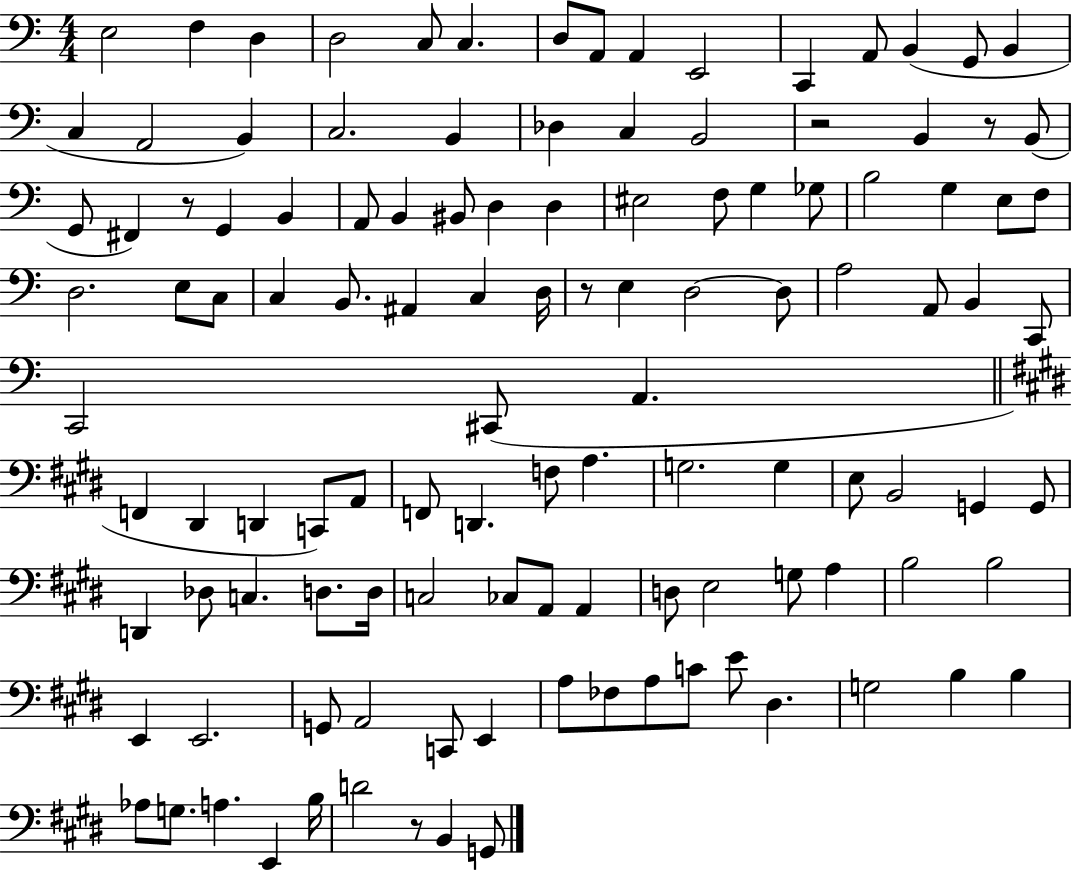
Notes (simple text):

E3/h F3/q D3/q D3/h C3/e C3/q. D3/e A2/e A2/q E2/h C2/q A2/e B2/q G2/e B2/q C3/q A2/h B2/q C3/h. B2/q Db3/q C3/q B2/h R/h B2/q R/e B2/e G2/e F#2/q R/e G2/q B2/q A2/e B2/q B#2/e D3/q D3/q E#3/h F3/e G3/q Gb3/e B3/h G3/q E3/e F3/e D3/h. E3/e C3/e C3/q B2/e. A#2/q C3/q D3/s R/e E3/q D3/h D3/e A3/h A2/e B2/q C2/e C2/h C#2/e A2/q. F2/q D#2/q D2/q C2/e A2/e F2/e D2/q. F3/e A3/q. G3/h. G3/q E3/e B2/h G2/q G2/e D2/q Db3/e C3/q. D3/e. D3/s C3/h Cb3/e A2/e A2/q D3/e E3/h G3/e A3/q B3/h B3/h E2/q E2/h. G2/e A2/h C2/e E2/q A3/e Fb3/e A3/e C4/e E4/e D#3/q. G3/h B3/q B3/q Ab3/e G3/e. A3/q. E2/q B3/s D4/h R/e B2/q G2/e